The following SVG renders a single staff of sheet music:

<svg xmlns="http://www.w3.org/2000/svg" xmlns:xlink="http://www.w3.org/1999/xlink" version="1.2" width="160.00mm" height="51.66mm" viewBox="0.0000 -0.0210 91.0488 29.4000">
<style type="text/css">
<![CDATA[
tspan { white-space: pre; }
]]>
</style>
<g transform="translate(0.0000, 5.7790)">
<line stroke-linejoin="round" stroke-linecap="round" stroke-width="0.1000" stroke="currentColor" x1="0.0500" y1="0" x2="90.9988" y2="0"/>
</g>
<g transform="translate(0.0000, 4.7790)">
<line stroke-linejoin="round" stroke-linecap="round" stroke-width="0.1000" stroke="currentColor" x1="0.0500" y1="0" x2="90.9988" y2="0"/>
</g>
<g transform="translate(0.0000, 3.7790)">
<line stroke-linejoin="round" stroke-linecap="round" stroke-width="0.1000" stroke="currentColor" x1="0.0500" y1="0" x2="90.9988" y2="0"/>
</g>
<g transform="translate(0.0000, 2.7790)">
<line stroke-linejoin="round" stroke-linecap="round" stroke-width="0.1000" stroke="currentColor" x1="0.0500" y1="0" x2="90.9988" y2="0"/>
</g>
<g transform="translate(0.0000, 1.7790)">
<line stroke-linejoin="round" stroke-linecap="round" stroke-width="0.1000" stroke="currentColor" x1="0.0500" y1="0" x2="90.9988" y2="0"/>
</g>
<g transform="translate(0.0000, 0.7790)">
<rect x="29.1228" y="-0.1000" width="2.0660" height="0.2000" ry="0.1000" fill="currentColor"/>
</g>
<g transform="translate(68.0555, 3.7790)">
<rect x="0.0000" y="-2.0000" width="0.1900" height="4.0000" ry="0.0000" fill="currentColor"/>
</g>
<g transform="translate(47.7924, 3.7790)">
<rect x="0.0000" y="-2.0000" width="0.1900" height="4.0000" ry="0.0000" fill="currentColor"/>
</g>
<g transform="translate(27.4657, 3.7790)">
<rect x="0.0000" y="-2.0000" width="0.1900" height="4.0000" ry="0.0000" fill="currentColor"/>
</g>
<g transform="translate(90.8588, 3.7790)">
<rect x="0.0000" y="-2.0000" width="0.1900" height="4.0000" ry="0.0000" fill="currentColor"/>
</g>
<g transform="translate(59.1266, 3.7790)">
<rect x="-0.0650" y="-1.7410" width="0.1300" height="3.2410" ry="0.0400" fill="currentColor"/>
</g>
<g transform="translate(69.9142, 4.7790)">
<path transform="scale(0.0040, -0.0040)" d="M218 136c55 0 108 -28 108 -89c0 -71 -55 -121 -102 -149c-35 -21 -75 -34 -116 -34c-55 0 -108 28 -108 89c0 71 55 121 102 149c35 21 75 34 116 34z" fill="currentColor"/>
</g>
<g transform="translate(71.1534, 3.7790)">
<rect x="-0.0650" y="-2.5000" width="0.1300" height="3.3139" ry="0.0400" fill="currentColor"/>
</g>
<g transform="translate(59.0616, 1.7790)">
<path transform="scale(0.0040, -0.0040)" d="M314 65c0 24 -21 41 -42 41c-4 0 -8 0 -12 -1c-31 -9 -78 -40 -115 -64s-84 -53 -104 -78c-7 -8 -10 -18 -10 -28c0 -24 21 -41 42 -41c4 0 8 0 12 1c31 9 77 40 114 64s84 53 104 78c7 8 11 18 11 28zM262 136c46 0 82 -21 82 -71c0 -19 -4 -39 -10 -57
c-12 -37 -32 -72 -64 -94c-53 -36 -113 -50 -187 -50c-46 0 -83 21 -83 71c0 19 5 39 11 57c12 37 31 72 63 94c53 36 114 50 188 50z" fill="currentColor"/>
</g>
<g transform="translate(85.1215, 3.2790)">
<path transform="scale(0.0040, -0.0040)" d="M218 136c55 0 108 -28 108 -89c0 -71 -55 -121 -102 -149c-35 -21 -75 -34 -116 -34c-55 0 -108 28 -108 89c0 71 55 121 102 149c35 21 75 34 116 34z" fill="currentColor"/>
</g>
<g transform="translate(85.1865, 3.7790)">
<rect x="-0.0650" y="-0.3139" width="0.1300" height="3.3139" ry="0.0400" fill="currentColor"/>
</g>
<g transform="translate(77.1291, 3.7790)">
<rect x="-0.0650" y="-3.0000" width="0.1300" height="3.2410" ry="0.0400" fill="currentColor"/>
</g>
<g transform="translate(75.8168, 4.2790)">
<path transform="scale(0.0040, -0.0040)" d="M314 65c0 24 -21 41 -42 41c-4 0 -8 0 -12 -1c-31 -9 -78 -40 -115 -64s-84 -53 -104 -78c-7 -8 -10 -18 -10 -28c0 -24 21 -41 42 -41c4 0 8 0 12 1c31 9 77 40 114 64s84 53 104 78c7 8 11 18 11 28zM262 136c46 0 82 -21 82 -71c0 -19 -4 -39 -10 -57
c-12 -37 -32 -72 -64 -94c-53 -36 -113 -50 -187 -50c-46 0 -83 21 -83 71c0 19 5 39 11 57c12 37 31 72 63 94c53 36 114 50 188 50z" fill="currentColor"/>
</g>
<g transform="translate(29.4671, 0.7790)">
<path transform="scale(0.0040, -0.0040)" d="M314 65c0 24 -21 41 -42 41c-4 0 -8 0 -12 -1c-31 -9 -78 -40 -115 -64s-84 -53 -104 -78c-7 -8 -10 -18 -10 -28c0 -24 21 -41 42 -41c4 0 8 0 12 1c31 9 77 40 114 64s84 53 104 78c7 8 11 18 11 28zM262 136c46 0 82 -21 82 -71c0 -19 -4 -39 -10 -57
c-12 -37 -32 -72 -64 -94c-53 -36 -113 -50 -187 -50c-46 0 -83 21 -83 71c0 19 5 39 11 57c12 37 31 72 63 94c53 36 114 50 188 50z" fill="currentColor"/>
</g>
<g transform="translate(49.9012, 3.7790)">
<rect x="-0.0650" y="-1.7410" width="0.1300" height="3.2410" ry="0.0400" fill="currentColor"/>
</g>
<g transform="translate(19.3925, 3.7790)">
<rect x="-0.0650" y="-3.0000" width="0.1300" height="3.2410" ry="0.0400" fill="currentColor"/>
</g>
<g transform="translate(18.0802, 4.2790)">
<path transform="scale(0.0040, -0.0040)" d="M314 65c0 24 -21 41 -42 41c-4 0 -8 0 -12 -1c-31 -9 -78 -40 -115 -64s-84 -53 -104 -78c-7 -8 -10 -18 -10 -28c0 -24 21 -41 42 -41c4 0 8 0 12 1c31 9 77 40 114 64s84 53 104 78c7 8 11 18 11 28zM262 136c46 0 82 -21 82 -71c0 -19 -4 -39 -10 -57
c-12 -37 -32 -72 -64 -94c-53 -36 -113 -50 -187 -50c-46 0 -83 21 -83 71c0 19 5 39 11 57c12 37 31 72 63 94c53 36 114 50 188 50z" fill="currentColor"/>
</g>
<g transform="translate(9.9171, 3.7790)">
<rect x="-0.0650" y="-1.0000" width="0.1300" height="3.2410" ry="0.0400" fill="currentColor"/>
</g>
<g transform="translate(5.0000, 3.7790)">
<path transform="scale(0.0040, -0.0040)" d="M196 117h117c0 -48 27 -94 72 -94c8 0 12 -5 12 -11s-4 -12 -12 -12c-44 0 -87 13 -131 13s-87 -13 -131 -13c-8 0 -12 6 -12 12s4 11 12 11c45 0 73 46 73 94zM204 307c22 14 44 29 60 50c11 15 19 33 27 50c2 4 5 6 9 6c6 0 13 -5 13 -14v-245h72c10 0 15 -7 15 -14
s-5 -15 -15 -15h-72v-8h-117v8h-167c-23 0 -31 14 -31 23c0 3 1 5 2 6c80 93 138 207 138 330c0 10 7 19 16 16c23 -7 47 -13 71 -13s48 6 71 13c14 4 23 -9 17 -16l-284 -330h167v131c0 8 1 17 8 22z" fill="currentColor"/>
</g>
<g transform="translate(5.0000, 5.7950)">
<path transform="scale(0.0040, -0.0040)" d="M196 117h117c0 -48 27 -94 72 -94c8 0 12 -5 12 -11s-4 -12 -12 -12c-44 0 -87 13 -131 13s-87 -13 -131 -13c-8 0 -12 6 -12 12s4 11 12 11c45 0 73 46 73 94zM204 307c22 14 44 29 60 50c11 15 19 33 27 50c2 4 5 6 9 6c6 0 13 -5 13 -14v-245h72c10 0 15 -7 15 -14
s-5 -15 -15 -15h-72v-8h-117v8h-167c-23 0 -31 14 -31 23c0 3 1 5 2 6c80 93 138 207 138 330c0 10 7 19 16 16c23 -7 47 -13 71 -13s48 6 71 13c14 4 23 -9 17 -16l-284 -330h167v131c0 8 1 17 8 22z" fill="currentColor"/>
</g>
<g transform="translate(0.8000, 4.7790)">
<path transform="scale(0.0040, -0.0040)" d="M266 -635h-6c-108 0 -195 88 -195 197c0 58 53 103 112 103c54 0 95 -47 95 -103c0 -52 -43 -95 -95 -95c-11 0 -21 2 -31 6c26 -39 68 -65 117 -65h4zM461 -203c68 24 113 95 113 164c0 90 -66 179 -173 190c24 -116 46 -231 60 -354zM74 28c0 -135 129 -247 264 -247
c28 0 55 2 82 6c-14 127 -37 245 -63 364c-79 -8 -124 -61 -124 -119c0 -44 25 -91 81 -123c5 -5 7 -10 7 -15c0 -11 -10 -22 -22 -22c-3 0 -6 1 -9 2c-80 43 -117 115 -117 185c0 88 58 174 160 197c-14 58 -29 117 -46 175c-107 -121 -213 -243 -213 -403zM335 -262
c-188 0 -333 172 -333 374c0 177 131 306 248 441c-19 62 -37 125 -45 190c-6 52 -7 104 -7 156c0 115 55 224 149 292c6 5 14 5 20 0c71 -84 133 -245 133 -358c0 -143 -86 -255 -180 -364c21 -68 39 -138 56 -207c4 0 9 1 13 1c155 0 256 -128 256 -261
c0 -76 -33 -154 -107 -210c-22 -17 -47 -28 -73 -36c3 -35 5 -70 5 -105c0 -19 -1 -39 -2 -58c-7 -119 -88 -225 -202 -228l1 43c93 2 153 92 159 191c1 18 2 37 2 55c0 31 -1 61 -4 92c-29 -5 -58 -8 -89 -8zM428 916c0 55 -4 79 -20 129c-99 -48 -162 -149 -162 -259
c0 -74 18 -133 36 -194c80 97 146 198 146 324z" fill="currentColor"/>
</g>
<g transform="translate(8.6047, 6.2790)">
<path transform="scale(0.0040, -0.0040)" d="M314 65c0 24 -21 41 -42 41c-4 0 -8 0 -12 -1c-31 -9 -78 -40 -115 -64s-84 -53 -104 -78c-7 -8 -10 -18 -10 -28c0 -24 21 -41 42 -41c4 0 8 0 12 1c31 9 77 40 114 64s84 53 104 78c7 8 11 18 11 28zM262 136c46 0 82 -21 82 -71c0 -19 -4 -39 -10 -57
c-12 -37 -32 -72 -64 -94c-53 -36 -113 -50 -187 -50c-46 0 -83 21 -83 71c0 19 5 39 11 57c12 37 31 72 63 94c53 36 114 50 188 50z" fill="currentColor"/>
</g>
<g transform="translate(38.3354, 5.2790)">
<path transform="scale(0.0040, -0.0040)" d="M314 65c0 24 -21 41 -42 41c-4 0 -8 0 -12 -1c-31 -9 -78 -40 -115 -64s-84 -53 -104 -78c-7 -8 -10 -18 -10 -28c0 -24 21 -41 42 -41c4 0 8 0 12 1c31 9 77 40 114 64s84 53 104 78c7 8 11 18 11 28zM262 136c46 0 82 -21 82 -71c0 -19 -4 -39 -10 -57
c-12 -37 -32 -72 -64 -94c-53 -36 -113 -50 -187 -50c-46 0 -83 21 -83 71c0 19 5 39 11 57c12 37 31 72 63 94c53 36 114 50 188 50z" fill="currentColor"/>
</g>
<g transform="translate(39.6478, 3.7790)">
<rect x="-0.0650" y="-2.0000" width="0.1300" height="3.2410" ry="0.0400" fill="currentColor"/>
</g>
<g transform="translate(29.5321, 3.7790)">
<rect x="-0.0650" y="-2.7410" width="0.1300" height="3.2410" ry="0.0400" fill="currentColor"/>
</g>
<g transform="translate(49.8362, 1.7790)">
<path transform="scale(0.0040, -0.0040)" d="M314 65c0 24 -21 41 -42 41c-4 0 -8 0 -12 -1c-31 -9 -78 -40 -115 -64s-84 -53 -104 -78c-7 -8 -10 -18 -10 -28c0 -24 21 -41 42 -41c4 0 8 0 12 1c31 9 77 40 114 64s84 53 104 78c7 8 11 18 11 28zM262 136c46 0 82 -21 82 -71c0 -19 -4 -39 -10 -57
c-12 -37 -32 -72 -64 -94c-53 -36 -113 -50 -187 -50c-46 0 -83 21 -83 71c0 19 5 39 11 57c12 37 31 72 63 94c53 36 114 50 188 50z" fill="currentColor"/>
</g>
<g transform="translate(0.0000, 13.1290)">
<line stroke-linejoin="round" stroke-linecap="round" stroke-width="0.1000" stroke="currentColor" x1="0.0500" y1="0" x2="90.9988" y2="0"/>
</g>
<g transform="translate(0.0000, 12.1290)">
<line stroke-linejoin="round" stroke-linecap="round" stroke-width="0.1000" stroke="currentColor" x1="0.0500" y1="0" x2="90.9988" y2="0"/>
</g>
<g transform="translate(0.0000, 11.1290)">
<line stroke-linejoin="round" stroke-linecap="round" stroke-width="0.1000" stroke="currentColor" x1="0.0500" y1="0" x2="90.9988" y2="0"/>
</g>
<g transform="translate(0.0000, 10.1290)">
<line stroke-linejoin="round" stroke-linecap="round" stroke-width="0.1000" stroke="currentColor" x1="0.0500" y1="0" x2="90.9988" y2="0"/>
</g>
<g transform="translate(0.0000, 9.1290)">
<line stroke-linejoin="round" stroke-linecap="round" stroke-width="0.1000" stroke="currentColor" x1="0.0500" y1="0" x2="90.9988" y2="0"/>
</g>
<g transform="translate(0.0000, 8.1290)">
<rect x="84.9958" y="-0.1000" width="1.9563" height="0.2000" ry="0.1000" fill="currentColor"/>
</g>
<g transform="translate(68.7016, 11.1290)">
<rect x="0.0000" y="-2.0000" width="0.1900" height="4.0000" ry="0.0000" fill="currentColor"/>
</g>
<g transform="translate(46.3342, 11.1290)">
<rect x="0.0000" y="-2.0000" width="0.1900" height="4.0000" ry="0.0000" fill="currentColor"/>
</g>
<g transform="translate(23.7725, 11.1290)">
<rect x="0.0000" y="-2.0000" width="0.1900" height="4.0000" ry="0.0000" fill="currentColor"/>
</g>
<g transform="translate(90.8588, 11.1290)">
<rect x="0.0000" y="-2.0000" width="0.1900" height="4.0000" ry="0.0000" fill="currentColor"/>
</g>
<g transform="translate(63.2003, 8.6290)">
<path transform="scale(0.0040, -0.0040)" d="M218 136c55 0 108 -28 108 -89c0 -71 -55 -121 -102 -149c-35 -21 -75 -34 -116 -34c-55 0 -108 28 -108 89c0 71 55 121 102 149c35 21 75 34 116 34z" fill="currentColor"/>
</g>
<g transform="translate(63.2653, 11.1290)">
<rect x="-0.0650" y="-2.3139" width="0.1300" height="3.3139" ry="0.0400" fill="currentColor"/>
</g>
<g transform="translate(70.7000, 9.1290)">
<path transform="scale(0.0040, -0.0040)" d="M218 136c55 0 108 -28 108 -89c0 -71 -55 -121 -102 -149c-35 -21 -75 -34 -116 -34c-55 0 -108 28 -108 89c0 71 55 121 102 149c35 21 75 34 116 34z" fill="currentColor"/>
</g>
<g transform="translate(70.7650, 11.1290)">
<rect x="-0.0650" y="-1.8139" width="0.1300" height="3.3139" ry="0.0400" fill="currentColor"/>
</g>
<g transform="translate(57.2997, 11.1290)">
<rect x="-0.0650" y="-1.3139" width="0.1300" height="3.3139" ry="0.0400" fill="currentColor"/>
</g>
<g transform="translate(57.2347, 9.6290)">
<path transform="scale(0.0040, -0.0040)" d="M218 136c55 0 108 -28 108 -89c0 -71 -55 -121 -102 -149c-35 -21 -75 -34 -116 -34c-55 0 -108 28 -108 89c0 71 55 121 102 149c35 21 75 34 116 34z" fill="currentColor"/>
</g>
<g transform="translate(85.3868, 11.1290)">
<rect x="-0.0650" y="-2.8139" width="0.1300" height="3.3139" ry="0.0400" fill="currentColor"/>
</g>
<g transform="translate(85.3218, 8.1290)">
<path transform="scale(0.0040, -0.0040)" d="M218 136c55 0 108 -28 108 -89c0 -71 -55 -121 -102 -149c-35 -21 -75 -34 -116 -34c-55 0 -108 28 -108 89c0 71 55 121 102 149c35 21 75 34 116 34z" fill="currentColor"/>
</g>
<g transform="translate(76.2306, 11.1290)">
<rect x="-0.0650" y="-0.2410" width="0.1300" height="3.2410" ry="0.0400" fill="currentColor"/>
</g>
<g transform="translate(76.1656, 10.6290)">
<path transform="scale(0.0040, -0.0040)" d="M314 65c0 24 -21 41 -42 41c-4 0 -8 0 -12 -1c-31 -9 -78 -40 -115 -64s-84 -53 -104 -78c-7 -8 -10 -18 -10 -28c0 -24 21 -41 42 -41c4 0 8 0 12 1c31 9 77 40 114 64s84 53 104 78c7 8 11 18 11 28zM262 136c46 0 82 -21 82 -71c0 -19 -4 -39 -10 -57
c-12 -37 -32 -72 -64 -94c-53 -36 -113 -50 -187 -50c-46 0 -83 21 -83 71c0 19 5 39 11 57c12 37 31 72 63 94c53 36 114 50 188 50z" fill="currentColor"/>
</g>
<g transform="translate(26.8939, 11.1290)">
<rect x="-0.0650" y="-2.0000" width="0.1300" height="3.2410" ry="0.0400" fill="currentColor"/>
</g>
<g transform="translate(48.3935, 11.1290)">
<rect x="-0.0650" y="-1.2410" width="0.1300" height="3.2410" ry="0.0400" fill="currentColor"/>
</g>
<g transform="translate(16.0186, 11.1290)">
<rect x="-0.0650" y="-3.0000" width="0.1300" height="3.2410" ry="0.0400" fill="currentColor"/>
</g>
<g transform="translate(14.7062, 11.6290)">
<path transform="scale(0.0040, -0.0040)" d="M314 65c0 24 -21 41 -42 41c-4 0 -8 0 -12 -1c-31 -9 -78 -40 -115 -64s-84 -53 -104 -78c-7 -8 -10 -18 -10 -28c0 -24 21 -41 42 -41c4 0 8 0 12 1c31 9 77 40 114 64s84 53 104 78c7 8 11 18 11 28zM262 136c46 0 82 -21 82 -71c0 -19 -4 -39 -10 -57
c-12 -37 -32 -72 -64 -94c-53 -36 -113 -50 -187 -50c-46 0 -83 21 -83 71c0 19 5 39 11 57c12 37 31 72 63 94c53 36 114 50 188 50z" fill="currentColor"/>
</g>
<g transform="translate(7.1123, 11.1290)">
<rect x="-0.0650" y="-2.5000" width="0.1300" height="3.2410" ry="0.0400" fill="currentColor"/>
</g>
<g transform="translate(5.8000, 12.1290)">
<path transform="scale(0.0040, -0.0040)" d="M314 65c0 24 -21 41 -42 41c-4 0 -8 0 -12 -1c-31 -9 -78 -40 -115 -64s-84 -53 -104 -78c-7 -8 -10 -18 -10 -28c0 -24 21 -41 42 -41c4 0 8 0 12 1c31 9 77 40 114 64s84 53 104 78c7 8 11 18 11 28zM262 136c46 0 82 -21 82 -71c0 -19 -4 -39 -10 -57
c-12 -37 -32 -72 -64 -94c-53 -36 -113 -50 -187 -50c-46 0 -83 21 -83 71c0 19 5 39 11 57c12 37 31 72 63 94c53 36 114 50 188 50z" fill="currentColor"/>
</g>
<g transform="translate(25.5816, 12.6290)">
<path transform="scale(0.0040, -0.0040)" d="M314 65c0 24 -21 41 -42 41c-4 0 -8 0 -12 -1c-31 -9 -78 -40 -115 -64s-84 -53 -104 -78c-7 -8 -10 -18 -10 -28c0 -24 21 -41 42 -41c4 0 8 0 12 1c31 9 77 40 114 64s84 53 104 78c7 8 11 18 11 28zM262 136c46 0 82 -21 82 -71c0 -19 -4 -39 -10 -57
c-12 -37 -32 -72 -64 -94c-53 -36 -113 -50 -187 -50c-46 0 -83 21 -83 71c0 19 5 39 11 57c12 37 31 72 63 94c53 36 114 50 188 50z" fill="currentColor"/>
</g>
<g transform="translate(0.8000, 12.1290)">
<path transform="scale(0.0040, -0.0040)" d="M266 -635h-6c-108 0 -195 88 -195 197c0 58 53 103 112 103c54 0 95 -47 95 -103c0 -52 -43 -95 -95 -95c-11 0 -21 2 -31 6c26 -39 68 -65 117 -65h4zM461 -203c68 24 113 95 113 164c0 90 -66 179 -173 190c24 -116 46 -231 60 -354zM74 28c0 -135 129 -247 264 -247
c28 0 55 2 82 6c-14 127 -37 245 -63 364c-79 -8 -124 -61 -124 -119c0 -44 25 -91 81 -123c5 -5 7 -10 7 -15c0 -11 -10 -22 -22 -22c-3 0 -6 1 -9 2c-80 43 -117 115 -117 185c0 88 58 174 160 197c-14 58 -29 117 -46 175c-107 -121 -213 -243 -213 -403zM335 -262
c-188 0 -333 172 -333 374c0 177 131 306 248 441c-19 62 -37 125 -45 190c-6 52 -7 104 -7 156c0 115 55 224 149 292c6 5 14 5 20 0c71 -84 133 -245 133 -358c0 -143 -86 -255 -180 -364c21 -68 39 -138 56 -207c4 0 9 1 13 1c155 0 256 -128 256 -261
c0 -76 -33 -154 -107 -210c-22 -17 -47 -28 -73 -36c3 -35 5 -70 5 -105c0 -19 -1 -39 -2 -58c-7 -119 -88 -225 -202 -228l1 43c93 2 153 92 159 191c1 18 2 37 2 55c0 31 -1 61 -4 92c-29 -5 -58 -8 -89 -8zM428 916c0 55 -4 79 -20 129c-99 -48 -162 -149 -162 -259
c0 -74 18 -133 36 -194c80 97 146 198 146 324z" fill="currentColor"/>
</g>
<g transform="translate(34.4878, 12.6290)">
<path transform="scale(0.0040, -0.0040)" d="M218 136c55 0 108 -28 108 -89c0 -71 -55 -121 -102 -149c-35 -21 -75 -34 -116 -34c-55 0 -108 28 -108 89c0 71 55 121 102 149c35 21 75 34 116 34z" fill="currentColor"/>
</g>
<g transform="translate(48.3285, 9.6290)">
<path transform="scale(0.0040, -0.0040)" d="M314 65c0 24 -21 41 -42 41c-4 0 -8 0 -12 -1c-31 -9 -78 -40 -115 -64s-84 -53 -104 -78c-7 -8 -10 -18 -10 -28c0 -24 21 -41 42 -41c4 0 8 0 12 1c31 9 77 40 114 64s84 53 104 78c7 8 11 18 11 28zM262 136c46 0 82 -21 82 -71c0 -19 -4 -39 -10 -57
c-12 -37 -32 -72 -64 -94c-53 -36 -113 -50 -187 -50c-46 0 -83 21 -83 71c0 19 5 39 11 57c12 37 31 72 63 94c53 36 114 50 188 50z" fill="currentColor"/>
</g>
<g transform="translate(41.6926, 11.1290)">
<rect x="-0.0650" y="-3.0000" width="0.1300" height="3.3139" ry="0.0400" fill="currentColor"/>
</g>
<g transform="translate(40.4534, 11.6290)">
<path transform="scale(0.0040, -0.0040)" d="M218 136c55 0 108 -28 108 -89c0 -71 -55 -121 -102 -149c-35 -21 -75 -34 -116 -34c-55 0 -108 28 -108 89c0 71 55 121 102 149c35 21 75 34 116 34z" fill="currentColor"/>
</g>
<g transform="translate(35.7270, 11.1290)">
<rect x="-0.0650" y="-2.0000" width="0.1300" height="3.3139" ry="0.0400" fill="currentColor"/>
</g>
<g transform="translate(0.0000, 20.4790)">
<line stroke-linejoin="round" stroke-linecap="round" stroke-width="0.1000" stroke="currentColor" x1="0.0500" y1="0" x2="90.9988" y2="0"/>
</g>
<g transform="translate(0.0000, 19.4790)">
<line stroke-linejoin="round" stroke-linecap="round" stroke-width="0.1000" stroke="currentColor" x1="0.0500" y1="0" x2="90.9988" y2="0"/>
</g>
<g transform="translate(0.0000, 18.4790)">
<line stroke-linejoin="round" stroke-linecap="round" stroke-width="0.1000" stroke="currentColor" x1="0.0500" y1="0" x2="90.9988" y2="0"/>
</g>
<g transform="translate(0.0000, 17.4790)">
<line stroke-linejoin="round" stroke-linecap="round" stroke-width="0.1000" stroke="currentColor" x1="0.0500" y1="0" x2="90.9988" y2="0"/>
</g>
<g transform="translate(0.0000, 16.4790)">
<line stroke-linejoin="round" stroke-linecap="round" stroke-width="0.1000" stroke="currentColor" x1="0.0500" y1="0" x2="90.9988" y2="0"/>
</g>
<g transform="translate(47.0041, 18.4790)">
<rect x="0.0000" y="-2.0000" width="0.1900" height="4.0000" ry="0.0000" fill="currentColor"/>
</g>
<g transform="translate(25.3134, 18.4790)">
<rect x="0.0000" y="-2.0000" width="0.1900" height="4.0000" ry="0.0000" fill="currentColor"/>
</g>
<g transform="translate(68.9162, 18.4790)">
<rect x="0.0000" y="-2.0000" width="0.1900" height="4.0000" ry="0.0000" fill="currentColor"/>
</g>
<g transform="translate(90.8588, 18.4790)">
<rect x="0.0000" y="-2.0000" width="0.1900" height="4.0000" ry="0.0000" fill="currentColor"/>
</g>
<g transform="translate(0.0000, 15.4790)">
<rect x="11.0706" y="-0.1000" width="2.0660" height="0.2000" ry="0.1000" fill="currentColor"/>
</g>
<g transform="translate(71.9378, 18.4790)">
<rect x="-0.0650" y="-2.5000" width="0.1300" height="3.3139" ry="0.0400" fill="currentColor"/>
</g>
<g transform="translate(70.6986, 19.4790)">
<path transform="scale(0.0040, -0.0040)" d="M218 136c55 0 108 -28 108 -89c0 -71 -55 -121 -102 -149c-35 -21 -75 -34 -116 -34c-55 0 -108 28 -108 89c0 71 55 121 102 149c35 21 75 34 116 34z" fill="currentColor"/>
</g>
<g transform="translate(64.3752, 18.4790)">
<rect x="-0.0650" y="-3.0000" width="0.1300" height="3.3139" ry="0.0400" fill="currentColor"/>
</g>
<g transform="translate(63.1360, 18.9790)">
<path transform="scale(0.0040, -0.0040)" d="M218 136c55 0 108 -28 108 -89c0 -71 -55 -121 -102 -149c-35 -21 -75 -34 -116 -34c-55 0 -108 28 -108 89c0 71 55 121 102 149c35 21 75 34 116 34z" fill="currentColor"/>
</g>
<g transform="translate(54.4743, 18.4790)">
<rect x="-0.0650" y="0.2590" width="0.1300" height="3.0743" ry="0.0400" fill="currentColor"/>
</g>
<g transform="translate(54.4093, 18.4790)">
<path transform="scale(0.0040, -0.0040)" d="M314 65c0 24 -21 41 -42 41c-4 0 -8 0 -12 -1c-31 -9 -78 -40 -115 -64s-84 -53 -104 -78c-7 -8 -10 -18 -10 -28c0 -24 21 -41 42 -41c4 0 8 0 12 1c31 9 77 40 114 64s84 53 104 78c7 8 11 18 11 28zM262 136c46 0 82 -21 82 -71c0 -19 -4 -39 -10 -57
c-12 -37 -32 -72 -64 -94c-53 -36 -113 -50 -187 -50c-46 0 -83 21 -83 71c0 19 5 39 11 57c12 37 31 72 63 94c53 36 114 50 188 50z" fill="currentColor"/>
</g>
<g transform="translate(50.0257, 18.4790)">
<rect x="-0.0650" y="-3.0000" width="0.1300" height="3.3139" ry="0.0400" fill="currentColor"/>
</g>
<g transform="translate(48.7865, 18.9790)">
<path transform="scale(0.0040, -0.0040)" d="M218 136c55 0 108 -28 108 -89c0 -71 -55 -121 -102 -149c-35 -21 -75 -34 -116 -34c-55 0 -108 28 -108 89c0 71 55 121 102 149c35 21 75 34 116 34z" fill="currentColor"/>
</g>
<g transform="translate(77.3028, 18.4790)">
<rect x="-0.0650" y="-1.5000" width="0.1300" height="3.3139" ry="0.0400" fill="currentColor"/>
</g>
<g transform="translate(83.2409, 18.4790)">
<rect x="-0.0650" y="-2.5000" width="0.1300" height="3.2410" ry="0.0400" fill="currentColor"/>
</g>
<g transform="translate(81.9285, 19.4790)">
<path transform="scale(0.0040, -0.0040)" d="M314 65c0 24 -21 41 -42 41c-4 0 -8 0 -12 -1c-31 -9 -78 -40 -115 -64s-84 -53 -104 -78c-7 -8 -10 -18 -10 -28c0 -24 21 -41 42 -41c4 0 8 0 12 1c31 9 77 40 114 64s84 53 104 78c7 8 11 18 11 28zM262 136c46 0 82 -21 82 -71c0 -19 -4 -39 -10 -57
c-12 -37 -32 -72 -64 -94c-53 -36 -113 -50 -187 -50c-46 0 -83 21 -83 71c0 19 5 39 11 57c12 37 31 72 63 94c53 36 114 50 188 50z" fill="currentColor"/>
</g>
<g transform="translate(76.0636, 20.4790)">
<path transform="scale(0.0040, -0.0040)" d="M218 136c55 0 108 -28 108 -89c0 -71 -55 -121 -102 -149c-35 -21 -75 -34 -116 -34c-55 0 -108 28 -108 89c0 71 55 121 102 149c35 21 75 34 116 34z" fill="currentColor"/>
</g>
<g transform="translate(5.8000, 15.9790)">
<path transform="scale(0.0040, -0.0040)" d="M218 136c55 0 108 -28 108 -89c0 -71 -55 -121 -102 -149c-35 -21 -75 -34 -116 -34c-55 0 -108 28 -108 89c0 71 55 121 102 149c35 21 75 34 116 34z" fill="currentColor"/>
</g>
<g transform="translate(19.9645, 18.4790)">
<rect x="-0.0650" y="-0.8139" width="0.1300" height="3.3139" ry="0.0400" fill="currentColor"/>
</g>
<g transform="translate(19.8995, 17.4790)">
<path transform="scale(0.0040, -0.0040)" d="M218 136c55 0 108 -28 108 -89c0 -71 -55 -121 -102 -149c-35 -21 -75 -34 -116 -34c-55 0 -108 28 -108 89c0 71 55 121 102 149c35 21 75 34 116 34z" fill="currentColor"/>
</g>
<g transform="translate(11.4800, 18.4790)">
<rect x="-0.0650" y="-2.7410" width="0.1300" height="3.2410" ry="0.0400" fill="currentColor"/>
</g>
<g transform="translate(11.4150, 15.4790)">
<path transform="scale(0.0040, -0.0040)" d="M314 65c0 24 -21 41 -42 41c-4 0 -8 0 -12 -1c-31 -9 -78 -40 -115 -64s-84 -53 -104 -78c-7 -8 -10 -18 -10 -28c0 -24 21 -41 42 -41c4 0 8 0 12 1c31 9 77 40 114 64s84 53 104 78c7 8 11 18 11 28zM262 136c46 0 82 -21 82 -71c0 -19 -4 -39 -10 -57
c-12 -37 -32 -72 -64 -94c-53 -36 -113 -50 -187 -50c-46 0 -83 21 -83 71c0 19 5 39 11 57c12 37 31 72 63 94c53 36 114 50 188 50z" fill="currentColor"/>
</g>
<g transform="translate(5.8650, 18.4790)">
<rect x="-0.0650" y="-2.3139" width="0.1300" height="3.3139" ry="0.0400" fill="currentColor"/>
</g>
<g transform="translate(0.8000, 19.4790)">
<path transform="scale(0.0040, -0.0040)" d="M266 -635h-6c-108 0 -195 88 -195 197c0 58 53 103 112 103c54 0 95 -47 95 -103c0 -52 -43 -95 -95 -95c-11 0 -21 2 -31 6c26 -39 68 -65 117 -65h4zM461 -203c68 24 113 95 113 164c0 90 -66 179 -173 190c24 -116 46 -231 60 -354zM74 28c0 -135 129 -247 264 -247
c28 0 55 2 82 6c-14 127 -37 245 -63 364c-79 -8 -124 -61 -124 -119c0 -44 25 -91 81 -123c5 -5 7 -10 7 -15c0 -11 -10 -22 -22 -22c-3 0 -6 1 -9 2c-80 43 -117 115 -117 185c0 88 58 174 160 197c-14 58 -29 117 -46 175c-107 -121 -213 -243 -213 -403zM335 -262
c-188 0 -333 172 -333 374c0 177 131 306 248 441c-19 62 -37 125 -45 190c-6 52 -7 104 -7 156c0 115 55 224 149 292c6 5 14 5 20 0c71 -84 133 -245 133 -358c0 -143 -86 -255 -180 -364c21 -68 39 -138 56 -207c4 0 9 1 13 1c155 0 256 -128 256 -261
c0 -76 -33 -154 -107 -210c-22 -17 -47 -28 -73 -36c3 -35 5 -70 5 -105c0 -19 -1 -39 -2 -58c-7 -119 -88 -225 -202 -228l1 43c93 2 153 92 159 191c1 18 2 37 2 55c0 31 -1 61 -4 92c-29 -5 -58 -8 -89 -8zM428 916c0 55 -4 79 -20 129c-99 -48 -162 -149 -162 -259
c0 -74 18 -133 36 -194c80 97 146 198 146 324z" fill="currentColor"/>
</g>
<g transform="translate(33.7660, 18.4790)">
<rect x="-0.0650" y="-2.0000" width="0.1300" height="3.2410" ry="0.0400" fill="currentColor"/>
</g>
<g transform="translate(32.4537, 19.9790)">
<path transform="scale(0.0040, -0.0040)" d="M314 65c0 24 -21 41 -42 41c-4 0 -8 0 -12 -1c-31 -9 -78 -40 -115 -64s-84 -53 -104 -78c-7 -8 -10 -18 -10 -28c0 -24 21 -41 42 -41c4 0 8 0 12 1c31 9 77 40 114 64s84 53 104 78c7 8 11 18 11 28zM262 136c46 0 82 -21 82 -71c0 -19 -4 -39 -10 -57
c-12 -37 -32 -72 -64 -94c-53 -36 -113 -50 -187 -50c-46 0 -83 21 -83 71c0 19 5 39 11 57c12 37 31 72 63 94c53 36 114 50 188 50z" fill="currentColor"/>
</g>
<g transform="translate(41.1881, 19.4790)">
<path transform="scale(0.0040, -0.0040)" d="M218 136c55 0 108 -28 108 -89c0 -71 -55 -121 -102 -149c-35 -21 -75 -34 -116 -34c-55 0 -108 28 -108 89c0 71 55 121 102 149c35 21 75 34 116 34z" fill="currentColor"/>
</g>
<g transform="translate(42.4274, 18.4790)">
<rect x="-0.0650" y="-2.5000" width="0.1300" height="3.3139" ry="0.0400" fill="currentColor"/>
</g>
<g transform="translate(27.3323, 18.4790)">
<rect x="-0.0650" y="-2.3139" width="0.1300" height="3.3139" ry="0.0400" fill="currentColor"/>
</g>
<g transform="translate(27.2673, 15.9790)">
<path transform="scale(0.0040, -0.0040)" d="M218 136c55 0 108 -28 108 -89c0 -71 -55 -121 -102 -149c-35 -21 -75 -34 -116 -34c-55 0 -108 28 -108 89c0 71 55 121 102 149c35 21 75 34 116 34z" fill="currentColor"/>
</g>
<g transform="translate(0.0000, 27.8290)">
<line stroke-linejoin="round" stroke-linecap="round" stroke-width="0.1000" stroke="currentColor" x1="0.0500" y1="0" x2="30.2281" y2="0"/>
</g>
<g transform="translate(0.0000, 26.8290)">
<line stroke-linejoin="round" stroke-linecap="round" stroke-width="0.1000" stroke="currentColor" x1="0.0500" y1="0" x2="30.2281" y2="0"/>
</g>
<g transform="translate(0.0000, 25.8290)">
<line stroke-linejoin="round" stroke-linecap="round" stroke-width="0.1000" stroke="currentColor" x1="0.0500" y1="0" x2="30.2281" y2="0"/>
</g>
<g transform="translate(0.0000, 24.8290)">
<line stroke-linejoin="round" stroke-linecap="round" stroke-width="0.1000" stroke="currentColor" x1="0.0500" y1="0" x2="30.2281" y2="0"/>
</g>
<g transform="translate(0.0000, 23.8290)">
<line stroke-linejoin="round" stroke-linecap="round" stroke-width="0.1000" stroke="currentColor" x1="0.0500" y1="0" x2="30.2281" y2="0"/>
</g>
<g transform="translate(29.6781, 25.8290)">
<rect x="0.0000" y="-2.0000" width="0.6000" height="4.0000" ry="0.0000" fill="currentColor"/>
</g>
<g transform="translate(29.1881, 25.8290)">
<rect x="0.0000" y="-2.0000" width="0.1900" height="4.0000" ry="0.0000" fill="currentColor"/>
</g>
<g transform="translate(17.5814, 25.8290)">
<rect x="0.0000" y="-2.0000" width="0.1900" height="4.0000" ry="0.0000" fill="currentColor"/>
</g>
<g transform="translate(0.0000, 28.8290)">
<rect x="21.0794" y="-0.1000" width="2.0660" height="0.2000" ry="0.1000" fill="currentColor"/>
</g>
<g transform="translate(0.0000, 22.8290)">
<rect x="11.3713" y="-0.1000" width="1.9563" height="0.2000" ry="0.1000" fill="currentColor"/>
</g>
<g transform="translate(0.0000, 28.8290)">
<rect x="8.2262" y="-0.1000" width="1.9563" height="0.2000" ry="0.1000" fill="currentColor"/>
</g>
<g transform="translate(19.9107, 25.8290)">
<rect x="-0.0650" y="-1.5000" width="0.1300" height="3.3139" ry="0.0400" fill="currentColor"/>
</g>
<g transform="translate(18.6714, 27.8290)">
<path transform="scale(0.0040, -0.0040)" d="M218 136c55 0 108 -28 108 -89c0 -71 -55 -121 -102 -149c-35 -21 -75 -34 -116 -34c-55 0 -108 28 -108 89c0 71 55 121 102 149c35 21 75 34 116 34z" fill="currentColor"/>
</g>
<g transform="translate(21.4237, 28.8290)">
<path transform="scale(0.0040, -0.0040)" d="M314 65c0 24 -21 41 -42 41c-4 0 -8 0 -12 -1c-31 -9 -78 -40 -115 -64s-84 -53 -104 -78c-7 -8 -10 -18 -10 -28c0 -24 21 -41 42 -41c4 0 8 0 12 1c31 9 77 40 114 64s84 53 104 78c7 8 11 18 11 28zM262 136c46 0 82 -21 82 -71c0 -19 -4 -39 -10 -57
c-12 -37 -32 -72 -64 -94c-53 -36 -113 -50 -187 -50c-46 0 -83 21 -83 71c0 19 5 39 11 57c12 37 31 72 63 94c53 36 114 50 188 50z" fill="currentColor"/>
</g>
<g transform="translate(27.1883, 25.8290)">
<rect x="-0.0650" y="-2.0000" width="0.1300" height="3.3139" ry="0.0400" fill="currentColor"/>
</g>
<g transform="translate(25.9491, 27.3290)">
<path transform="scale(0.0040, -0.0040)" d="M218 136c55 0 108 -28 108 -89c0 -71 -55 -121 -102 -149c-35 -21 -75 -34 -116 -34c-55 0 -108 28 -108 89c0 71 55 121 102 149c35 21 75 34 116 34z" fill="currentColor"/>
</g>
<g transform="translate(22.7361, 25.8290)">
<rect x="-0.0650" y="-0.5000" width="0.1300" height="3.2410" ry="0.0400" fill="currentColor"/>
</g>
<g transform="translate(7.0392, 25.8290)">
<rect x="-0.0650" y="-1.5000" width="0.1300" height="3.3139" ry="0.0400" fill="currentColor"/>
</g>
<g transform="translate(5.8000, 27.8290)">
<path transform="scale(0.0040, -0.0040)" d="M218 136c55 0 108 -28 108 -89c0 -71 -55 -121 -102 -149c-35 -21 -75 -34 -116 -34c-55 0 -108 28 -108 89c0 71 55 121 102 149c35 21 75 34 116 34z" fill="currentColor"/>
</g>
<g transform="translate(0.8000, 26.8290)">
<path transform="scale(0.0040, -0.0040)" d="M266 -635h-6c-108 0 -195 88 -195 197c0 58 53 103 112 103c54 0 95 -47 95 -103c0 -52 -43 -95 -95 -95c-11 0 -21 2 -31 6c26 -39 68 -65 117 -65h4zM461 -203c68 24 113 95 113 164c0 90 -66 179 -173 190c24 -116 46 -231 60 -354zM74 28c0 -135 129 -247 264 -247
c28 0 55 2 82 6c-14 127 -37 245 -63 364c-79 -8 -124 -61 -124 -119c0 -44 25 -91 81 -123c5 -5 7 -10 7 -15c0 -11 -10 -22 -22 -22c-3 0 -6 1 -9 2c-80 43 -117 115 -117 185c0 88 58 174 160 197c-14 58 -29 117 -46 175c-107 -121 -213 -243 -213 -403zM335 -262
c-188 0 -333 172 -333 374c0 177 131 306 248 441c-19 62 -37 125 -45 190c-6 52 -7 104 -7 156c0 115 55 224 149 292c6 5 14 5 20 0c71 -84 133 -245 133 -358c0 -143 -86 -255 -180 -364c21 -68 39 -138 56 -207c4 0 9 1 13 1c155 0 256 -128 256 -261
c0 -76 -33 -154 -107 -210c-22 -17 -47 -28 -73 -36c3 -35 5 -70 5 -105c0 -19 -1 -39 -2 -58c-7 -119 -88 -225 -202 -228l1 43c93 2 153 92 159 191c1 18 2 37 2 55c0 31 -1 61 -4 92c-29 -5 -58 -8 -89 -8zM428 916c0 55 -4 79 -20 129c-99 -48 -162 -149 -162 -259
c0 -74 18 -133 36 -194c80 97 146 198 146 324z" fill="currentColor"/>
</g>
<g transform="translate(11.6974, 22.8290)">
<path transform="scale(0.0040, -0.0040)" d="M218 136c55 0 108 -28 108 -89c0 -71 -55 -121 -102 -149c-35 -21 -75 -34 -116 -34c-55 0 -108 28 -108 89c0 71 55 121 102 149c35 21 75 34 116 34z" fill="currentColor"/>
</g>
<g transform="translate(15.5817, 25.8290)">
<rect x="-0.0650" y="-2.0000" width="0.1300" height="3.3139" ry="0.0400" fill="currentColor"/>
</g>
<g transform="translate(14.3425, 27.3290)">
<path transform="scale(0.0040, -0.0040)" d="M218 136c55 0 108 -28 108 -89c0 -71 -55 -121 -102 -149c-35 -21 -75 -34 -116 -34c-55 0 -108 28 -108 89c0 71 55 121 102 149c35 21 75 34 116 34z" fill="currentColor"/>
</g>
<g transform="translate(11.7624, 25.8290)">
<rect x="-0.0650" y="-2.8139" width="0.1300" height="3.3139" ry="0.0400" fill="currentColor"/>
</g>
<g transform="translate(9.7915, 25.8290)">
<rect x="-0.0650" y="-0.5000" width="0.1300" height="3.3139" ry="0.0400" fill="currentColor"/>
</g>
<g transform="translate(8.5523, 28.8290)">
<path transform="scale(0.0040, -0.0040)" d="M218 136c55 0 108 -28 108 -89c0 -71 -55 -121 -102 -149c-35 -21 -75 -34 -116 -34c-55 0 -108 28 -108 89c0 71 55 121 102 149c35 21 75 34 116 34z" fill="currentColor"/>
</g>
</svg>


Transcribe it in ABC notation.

X:1
T:
M:4/4
L:1/8
K:C
D4 A4 | a4 F4 | f4 f4 | G2 A4 c2 |
G4 A4 | F4 F2 A2 | e4 e2 g2 | f2 c4 a2 |
g2 a4 d2 | g2 F4 G2 | A2 B4 A2 | G2 E2 G4 |
E2 C2 a2 F2 | E2 C4 F2 |]